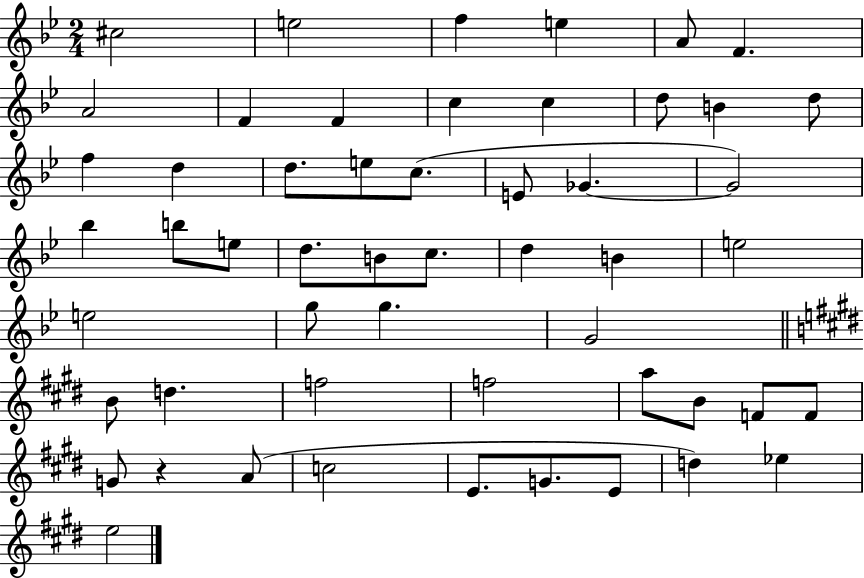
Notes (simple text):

C#5/h E5/h F5/q E5/q A4/e F4/q. A4/h F4/q F4/q C5/q C5/q D5/e B4/q D5/e F5/q D5/q D5/e. E5/e C5/e. E4/e Gb4/q. Gb4/h Bb5/q B5/e E5/e D5/e. B4/e C5/e. D5/q B4/q E5/h E5/h G5/e G5/q. G4/h B4/e D5/q. F5/h F5/h A5/e B4/e F4/e F4/e G4/e R/q A4/e C5/h E4/e. G4/e. E4/e D5/q Eb5/q E5/h